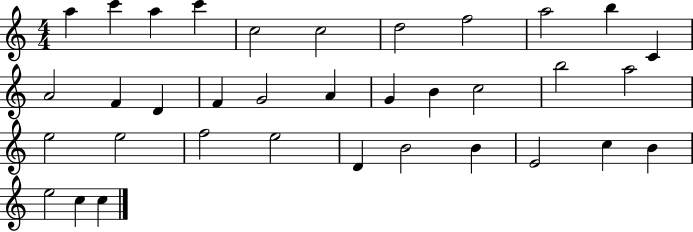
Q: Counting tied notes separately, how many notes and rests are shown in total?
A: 35